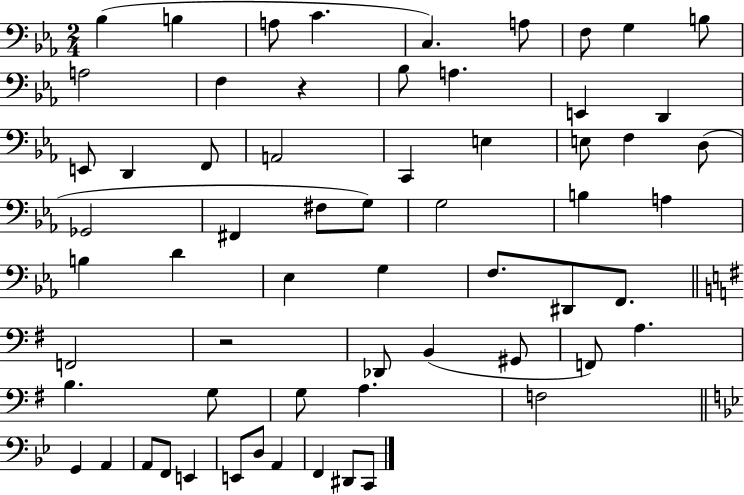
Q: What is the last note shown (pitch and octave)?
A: C2